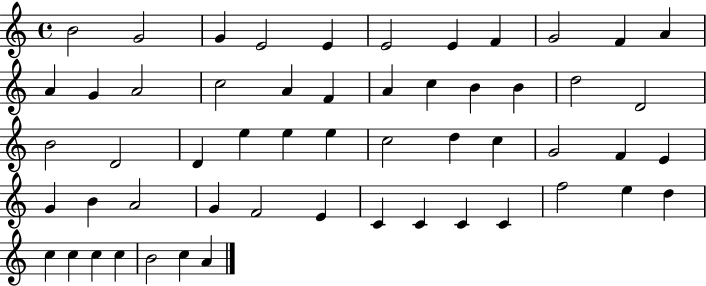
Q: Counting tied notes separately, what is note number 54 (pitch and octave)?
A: C5